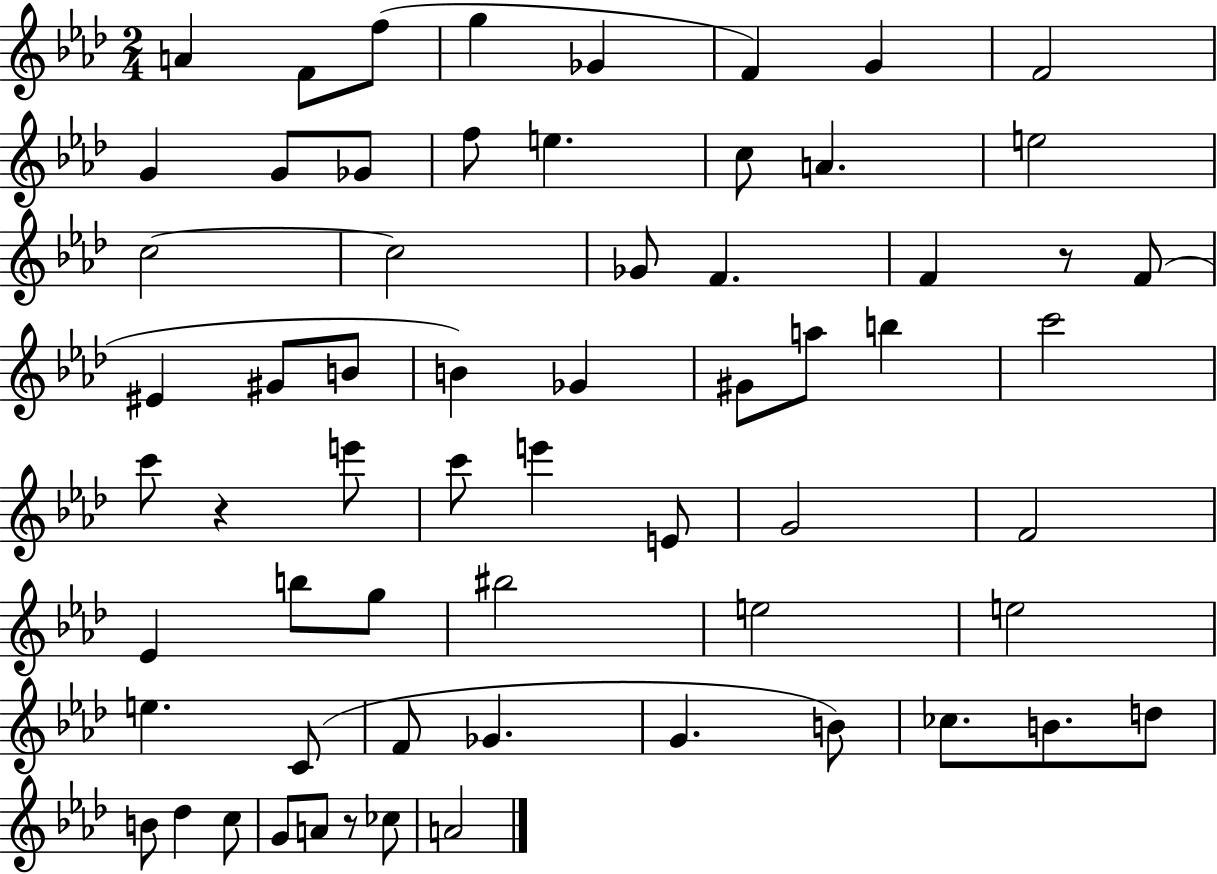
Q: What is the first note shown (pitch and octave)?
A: A4